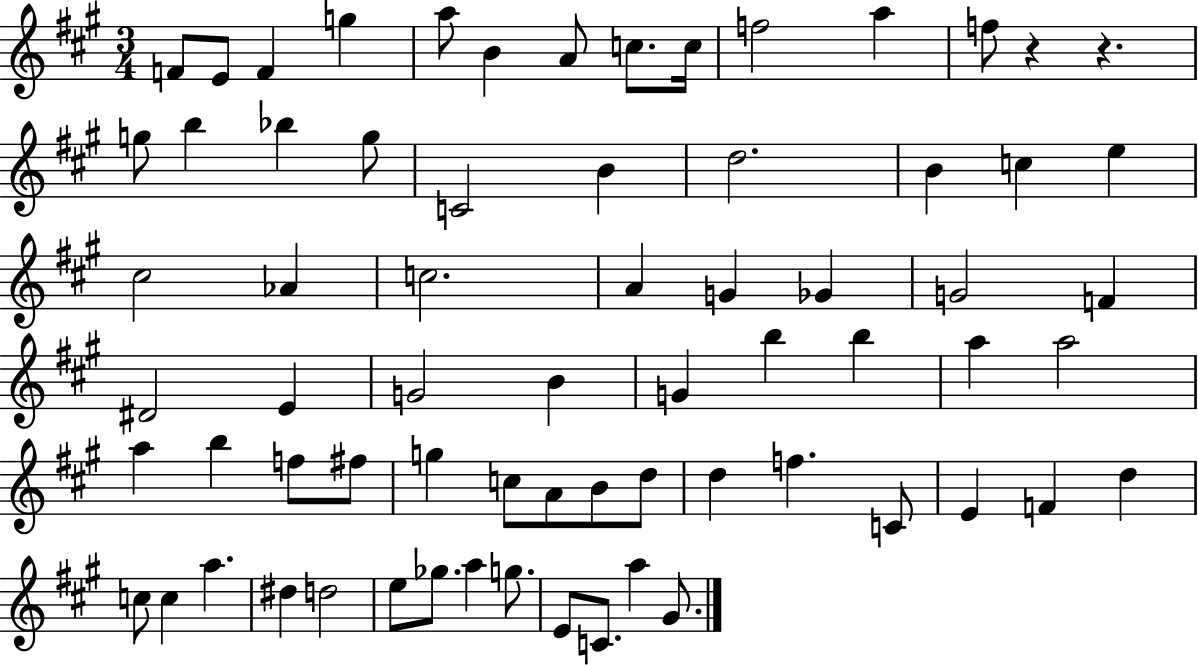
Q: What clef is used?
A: treble